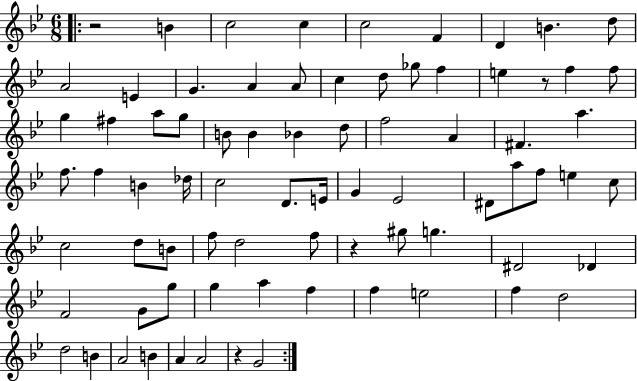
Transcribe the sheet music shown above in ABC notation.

X:1
T:
M:6/8
L:1/8
K:Bb
|: z4 =B2 | c4 c2 | c4 F2 | D2 =B3 d |
A4 =E2 | G3 A2 A | c2 d _g f2 | =e2 z f2 f |
g2 ^f2 a g | =B =B2 _B2 d | f4 A2 | ^F3 a3 |
f3/2 f2 =B2 _d/2 | c4 D3/2 =E/2 | G2 E4 | ^D a f =e2 c |
c4 d =B | f d4 f | z2 ^g =g3 | ^D4 _D2 |
F4 G g | g2 a2 f2 | f2 =e4 | f2 d4 |
d4 =B2 | A4 =B2 | A2 A4 | z2 G4 :|